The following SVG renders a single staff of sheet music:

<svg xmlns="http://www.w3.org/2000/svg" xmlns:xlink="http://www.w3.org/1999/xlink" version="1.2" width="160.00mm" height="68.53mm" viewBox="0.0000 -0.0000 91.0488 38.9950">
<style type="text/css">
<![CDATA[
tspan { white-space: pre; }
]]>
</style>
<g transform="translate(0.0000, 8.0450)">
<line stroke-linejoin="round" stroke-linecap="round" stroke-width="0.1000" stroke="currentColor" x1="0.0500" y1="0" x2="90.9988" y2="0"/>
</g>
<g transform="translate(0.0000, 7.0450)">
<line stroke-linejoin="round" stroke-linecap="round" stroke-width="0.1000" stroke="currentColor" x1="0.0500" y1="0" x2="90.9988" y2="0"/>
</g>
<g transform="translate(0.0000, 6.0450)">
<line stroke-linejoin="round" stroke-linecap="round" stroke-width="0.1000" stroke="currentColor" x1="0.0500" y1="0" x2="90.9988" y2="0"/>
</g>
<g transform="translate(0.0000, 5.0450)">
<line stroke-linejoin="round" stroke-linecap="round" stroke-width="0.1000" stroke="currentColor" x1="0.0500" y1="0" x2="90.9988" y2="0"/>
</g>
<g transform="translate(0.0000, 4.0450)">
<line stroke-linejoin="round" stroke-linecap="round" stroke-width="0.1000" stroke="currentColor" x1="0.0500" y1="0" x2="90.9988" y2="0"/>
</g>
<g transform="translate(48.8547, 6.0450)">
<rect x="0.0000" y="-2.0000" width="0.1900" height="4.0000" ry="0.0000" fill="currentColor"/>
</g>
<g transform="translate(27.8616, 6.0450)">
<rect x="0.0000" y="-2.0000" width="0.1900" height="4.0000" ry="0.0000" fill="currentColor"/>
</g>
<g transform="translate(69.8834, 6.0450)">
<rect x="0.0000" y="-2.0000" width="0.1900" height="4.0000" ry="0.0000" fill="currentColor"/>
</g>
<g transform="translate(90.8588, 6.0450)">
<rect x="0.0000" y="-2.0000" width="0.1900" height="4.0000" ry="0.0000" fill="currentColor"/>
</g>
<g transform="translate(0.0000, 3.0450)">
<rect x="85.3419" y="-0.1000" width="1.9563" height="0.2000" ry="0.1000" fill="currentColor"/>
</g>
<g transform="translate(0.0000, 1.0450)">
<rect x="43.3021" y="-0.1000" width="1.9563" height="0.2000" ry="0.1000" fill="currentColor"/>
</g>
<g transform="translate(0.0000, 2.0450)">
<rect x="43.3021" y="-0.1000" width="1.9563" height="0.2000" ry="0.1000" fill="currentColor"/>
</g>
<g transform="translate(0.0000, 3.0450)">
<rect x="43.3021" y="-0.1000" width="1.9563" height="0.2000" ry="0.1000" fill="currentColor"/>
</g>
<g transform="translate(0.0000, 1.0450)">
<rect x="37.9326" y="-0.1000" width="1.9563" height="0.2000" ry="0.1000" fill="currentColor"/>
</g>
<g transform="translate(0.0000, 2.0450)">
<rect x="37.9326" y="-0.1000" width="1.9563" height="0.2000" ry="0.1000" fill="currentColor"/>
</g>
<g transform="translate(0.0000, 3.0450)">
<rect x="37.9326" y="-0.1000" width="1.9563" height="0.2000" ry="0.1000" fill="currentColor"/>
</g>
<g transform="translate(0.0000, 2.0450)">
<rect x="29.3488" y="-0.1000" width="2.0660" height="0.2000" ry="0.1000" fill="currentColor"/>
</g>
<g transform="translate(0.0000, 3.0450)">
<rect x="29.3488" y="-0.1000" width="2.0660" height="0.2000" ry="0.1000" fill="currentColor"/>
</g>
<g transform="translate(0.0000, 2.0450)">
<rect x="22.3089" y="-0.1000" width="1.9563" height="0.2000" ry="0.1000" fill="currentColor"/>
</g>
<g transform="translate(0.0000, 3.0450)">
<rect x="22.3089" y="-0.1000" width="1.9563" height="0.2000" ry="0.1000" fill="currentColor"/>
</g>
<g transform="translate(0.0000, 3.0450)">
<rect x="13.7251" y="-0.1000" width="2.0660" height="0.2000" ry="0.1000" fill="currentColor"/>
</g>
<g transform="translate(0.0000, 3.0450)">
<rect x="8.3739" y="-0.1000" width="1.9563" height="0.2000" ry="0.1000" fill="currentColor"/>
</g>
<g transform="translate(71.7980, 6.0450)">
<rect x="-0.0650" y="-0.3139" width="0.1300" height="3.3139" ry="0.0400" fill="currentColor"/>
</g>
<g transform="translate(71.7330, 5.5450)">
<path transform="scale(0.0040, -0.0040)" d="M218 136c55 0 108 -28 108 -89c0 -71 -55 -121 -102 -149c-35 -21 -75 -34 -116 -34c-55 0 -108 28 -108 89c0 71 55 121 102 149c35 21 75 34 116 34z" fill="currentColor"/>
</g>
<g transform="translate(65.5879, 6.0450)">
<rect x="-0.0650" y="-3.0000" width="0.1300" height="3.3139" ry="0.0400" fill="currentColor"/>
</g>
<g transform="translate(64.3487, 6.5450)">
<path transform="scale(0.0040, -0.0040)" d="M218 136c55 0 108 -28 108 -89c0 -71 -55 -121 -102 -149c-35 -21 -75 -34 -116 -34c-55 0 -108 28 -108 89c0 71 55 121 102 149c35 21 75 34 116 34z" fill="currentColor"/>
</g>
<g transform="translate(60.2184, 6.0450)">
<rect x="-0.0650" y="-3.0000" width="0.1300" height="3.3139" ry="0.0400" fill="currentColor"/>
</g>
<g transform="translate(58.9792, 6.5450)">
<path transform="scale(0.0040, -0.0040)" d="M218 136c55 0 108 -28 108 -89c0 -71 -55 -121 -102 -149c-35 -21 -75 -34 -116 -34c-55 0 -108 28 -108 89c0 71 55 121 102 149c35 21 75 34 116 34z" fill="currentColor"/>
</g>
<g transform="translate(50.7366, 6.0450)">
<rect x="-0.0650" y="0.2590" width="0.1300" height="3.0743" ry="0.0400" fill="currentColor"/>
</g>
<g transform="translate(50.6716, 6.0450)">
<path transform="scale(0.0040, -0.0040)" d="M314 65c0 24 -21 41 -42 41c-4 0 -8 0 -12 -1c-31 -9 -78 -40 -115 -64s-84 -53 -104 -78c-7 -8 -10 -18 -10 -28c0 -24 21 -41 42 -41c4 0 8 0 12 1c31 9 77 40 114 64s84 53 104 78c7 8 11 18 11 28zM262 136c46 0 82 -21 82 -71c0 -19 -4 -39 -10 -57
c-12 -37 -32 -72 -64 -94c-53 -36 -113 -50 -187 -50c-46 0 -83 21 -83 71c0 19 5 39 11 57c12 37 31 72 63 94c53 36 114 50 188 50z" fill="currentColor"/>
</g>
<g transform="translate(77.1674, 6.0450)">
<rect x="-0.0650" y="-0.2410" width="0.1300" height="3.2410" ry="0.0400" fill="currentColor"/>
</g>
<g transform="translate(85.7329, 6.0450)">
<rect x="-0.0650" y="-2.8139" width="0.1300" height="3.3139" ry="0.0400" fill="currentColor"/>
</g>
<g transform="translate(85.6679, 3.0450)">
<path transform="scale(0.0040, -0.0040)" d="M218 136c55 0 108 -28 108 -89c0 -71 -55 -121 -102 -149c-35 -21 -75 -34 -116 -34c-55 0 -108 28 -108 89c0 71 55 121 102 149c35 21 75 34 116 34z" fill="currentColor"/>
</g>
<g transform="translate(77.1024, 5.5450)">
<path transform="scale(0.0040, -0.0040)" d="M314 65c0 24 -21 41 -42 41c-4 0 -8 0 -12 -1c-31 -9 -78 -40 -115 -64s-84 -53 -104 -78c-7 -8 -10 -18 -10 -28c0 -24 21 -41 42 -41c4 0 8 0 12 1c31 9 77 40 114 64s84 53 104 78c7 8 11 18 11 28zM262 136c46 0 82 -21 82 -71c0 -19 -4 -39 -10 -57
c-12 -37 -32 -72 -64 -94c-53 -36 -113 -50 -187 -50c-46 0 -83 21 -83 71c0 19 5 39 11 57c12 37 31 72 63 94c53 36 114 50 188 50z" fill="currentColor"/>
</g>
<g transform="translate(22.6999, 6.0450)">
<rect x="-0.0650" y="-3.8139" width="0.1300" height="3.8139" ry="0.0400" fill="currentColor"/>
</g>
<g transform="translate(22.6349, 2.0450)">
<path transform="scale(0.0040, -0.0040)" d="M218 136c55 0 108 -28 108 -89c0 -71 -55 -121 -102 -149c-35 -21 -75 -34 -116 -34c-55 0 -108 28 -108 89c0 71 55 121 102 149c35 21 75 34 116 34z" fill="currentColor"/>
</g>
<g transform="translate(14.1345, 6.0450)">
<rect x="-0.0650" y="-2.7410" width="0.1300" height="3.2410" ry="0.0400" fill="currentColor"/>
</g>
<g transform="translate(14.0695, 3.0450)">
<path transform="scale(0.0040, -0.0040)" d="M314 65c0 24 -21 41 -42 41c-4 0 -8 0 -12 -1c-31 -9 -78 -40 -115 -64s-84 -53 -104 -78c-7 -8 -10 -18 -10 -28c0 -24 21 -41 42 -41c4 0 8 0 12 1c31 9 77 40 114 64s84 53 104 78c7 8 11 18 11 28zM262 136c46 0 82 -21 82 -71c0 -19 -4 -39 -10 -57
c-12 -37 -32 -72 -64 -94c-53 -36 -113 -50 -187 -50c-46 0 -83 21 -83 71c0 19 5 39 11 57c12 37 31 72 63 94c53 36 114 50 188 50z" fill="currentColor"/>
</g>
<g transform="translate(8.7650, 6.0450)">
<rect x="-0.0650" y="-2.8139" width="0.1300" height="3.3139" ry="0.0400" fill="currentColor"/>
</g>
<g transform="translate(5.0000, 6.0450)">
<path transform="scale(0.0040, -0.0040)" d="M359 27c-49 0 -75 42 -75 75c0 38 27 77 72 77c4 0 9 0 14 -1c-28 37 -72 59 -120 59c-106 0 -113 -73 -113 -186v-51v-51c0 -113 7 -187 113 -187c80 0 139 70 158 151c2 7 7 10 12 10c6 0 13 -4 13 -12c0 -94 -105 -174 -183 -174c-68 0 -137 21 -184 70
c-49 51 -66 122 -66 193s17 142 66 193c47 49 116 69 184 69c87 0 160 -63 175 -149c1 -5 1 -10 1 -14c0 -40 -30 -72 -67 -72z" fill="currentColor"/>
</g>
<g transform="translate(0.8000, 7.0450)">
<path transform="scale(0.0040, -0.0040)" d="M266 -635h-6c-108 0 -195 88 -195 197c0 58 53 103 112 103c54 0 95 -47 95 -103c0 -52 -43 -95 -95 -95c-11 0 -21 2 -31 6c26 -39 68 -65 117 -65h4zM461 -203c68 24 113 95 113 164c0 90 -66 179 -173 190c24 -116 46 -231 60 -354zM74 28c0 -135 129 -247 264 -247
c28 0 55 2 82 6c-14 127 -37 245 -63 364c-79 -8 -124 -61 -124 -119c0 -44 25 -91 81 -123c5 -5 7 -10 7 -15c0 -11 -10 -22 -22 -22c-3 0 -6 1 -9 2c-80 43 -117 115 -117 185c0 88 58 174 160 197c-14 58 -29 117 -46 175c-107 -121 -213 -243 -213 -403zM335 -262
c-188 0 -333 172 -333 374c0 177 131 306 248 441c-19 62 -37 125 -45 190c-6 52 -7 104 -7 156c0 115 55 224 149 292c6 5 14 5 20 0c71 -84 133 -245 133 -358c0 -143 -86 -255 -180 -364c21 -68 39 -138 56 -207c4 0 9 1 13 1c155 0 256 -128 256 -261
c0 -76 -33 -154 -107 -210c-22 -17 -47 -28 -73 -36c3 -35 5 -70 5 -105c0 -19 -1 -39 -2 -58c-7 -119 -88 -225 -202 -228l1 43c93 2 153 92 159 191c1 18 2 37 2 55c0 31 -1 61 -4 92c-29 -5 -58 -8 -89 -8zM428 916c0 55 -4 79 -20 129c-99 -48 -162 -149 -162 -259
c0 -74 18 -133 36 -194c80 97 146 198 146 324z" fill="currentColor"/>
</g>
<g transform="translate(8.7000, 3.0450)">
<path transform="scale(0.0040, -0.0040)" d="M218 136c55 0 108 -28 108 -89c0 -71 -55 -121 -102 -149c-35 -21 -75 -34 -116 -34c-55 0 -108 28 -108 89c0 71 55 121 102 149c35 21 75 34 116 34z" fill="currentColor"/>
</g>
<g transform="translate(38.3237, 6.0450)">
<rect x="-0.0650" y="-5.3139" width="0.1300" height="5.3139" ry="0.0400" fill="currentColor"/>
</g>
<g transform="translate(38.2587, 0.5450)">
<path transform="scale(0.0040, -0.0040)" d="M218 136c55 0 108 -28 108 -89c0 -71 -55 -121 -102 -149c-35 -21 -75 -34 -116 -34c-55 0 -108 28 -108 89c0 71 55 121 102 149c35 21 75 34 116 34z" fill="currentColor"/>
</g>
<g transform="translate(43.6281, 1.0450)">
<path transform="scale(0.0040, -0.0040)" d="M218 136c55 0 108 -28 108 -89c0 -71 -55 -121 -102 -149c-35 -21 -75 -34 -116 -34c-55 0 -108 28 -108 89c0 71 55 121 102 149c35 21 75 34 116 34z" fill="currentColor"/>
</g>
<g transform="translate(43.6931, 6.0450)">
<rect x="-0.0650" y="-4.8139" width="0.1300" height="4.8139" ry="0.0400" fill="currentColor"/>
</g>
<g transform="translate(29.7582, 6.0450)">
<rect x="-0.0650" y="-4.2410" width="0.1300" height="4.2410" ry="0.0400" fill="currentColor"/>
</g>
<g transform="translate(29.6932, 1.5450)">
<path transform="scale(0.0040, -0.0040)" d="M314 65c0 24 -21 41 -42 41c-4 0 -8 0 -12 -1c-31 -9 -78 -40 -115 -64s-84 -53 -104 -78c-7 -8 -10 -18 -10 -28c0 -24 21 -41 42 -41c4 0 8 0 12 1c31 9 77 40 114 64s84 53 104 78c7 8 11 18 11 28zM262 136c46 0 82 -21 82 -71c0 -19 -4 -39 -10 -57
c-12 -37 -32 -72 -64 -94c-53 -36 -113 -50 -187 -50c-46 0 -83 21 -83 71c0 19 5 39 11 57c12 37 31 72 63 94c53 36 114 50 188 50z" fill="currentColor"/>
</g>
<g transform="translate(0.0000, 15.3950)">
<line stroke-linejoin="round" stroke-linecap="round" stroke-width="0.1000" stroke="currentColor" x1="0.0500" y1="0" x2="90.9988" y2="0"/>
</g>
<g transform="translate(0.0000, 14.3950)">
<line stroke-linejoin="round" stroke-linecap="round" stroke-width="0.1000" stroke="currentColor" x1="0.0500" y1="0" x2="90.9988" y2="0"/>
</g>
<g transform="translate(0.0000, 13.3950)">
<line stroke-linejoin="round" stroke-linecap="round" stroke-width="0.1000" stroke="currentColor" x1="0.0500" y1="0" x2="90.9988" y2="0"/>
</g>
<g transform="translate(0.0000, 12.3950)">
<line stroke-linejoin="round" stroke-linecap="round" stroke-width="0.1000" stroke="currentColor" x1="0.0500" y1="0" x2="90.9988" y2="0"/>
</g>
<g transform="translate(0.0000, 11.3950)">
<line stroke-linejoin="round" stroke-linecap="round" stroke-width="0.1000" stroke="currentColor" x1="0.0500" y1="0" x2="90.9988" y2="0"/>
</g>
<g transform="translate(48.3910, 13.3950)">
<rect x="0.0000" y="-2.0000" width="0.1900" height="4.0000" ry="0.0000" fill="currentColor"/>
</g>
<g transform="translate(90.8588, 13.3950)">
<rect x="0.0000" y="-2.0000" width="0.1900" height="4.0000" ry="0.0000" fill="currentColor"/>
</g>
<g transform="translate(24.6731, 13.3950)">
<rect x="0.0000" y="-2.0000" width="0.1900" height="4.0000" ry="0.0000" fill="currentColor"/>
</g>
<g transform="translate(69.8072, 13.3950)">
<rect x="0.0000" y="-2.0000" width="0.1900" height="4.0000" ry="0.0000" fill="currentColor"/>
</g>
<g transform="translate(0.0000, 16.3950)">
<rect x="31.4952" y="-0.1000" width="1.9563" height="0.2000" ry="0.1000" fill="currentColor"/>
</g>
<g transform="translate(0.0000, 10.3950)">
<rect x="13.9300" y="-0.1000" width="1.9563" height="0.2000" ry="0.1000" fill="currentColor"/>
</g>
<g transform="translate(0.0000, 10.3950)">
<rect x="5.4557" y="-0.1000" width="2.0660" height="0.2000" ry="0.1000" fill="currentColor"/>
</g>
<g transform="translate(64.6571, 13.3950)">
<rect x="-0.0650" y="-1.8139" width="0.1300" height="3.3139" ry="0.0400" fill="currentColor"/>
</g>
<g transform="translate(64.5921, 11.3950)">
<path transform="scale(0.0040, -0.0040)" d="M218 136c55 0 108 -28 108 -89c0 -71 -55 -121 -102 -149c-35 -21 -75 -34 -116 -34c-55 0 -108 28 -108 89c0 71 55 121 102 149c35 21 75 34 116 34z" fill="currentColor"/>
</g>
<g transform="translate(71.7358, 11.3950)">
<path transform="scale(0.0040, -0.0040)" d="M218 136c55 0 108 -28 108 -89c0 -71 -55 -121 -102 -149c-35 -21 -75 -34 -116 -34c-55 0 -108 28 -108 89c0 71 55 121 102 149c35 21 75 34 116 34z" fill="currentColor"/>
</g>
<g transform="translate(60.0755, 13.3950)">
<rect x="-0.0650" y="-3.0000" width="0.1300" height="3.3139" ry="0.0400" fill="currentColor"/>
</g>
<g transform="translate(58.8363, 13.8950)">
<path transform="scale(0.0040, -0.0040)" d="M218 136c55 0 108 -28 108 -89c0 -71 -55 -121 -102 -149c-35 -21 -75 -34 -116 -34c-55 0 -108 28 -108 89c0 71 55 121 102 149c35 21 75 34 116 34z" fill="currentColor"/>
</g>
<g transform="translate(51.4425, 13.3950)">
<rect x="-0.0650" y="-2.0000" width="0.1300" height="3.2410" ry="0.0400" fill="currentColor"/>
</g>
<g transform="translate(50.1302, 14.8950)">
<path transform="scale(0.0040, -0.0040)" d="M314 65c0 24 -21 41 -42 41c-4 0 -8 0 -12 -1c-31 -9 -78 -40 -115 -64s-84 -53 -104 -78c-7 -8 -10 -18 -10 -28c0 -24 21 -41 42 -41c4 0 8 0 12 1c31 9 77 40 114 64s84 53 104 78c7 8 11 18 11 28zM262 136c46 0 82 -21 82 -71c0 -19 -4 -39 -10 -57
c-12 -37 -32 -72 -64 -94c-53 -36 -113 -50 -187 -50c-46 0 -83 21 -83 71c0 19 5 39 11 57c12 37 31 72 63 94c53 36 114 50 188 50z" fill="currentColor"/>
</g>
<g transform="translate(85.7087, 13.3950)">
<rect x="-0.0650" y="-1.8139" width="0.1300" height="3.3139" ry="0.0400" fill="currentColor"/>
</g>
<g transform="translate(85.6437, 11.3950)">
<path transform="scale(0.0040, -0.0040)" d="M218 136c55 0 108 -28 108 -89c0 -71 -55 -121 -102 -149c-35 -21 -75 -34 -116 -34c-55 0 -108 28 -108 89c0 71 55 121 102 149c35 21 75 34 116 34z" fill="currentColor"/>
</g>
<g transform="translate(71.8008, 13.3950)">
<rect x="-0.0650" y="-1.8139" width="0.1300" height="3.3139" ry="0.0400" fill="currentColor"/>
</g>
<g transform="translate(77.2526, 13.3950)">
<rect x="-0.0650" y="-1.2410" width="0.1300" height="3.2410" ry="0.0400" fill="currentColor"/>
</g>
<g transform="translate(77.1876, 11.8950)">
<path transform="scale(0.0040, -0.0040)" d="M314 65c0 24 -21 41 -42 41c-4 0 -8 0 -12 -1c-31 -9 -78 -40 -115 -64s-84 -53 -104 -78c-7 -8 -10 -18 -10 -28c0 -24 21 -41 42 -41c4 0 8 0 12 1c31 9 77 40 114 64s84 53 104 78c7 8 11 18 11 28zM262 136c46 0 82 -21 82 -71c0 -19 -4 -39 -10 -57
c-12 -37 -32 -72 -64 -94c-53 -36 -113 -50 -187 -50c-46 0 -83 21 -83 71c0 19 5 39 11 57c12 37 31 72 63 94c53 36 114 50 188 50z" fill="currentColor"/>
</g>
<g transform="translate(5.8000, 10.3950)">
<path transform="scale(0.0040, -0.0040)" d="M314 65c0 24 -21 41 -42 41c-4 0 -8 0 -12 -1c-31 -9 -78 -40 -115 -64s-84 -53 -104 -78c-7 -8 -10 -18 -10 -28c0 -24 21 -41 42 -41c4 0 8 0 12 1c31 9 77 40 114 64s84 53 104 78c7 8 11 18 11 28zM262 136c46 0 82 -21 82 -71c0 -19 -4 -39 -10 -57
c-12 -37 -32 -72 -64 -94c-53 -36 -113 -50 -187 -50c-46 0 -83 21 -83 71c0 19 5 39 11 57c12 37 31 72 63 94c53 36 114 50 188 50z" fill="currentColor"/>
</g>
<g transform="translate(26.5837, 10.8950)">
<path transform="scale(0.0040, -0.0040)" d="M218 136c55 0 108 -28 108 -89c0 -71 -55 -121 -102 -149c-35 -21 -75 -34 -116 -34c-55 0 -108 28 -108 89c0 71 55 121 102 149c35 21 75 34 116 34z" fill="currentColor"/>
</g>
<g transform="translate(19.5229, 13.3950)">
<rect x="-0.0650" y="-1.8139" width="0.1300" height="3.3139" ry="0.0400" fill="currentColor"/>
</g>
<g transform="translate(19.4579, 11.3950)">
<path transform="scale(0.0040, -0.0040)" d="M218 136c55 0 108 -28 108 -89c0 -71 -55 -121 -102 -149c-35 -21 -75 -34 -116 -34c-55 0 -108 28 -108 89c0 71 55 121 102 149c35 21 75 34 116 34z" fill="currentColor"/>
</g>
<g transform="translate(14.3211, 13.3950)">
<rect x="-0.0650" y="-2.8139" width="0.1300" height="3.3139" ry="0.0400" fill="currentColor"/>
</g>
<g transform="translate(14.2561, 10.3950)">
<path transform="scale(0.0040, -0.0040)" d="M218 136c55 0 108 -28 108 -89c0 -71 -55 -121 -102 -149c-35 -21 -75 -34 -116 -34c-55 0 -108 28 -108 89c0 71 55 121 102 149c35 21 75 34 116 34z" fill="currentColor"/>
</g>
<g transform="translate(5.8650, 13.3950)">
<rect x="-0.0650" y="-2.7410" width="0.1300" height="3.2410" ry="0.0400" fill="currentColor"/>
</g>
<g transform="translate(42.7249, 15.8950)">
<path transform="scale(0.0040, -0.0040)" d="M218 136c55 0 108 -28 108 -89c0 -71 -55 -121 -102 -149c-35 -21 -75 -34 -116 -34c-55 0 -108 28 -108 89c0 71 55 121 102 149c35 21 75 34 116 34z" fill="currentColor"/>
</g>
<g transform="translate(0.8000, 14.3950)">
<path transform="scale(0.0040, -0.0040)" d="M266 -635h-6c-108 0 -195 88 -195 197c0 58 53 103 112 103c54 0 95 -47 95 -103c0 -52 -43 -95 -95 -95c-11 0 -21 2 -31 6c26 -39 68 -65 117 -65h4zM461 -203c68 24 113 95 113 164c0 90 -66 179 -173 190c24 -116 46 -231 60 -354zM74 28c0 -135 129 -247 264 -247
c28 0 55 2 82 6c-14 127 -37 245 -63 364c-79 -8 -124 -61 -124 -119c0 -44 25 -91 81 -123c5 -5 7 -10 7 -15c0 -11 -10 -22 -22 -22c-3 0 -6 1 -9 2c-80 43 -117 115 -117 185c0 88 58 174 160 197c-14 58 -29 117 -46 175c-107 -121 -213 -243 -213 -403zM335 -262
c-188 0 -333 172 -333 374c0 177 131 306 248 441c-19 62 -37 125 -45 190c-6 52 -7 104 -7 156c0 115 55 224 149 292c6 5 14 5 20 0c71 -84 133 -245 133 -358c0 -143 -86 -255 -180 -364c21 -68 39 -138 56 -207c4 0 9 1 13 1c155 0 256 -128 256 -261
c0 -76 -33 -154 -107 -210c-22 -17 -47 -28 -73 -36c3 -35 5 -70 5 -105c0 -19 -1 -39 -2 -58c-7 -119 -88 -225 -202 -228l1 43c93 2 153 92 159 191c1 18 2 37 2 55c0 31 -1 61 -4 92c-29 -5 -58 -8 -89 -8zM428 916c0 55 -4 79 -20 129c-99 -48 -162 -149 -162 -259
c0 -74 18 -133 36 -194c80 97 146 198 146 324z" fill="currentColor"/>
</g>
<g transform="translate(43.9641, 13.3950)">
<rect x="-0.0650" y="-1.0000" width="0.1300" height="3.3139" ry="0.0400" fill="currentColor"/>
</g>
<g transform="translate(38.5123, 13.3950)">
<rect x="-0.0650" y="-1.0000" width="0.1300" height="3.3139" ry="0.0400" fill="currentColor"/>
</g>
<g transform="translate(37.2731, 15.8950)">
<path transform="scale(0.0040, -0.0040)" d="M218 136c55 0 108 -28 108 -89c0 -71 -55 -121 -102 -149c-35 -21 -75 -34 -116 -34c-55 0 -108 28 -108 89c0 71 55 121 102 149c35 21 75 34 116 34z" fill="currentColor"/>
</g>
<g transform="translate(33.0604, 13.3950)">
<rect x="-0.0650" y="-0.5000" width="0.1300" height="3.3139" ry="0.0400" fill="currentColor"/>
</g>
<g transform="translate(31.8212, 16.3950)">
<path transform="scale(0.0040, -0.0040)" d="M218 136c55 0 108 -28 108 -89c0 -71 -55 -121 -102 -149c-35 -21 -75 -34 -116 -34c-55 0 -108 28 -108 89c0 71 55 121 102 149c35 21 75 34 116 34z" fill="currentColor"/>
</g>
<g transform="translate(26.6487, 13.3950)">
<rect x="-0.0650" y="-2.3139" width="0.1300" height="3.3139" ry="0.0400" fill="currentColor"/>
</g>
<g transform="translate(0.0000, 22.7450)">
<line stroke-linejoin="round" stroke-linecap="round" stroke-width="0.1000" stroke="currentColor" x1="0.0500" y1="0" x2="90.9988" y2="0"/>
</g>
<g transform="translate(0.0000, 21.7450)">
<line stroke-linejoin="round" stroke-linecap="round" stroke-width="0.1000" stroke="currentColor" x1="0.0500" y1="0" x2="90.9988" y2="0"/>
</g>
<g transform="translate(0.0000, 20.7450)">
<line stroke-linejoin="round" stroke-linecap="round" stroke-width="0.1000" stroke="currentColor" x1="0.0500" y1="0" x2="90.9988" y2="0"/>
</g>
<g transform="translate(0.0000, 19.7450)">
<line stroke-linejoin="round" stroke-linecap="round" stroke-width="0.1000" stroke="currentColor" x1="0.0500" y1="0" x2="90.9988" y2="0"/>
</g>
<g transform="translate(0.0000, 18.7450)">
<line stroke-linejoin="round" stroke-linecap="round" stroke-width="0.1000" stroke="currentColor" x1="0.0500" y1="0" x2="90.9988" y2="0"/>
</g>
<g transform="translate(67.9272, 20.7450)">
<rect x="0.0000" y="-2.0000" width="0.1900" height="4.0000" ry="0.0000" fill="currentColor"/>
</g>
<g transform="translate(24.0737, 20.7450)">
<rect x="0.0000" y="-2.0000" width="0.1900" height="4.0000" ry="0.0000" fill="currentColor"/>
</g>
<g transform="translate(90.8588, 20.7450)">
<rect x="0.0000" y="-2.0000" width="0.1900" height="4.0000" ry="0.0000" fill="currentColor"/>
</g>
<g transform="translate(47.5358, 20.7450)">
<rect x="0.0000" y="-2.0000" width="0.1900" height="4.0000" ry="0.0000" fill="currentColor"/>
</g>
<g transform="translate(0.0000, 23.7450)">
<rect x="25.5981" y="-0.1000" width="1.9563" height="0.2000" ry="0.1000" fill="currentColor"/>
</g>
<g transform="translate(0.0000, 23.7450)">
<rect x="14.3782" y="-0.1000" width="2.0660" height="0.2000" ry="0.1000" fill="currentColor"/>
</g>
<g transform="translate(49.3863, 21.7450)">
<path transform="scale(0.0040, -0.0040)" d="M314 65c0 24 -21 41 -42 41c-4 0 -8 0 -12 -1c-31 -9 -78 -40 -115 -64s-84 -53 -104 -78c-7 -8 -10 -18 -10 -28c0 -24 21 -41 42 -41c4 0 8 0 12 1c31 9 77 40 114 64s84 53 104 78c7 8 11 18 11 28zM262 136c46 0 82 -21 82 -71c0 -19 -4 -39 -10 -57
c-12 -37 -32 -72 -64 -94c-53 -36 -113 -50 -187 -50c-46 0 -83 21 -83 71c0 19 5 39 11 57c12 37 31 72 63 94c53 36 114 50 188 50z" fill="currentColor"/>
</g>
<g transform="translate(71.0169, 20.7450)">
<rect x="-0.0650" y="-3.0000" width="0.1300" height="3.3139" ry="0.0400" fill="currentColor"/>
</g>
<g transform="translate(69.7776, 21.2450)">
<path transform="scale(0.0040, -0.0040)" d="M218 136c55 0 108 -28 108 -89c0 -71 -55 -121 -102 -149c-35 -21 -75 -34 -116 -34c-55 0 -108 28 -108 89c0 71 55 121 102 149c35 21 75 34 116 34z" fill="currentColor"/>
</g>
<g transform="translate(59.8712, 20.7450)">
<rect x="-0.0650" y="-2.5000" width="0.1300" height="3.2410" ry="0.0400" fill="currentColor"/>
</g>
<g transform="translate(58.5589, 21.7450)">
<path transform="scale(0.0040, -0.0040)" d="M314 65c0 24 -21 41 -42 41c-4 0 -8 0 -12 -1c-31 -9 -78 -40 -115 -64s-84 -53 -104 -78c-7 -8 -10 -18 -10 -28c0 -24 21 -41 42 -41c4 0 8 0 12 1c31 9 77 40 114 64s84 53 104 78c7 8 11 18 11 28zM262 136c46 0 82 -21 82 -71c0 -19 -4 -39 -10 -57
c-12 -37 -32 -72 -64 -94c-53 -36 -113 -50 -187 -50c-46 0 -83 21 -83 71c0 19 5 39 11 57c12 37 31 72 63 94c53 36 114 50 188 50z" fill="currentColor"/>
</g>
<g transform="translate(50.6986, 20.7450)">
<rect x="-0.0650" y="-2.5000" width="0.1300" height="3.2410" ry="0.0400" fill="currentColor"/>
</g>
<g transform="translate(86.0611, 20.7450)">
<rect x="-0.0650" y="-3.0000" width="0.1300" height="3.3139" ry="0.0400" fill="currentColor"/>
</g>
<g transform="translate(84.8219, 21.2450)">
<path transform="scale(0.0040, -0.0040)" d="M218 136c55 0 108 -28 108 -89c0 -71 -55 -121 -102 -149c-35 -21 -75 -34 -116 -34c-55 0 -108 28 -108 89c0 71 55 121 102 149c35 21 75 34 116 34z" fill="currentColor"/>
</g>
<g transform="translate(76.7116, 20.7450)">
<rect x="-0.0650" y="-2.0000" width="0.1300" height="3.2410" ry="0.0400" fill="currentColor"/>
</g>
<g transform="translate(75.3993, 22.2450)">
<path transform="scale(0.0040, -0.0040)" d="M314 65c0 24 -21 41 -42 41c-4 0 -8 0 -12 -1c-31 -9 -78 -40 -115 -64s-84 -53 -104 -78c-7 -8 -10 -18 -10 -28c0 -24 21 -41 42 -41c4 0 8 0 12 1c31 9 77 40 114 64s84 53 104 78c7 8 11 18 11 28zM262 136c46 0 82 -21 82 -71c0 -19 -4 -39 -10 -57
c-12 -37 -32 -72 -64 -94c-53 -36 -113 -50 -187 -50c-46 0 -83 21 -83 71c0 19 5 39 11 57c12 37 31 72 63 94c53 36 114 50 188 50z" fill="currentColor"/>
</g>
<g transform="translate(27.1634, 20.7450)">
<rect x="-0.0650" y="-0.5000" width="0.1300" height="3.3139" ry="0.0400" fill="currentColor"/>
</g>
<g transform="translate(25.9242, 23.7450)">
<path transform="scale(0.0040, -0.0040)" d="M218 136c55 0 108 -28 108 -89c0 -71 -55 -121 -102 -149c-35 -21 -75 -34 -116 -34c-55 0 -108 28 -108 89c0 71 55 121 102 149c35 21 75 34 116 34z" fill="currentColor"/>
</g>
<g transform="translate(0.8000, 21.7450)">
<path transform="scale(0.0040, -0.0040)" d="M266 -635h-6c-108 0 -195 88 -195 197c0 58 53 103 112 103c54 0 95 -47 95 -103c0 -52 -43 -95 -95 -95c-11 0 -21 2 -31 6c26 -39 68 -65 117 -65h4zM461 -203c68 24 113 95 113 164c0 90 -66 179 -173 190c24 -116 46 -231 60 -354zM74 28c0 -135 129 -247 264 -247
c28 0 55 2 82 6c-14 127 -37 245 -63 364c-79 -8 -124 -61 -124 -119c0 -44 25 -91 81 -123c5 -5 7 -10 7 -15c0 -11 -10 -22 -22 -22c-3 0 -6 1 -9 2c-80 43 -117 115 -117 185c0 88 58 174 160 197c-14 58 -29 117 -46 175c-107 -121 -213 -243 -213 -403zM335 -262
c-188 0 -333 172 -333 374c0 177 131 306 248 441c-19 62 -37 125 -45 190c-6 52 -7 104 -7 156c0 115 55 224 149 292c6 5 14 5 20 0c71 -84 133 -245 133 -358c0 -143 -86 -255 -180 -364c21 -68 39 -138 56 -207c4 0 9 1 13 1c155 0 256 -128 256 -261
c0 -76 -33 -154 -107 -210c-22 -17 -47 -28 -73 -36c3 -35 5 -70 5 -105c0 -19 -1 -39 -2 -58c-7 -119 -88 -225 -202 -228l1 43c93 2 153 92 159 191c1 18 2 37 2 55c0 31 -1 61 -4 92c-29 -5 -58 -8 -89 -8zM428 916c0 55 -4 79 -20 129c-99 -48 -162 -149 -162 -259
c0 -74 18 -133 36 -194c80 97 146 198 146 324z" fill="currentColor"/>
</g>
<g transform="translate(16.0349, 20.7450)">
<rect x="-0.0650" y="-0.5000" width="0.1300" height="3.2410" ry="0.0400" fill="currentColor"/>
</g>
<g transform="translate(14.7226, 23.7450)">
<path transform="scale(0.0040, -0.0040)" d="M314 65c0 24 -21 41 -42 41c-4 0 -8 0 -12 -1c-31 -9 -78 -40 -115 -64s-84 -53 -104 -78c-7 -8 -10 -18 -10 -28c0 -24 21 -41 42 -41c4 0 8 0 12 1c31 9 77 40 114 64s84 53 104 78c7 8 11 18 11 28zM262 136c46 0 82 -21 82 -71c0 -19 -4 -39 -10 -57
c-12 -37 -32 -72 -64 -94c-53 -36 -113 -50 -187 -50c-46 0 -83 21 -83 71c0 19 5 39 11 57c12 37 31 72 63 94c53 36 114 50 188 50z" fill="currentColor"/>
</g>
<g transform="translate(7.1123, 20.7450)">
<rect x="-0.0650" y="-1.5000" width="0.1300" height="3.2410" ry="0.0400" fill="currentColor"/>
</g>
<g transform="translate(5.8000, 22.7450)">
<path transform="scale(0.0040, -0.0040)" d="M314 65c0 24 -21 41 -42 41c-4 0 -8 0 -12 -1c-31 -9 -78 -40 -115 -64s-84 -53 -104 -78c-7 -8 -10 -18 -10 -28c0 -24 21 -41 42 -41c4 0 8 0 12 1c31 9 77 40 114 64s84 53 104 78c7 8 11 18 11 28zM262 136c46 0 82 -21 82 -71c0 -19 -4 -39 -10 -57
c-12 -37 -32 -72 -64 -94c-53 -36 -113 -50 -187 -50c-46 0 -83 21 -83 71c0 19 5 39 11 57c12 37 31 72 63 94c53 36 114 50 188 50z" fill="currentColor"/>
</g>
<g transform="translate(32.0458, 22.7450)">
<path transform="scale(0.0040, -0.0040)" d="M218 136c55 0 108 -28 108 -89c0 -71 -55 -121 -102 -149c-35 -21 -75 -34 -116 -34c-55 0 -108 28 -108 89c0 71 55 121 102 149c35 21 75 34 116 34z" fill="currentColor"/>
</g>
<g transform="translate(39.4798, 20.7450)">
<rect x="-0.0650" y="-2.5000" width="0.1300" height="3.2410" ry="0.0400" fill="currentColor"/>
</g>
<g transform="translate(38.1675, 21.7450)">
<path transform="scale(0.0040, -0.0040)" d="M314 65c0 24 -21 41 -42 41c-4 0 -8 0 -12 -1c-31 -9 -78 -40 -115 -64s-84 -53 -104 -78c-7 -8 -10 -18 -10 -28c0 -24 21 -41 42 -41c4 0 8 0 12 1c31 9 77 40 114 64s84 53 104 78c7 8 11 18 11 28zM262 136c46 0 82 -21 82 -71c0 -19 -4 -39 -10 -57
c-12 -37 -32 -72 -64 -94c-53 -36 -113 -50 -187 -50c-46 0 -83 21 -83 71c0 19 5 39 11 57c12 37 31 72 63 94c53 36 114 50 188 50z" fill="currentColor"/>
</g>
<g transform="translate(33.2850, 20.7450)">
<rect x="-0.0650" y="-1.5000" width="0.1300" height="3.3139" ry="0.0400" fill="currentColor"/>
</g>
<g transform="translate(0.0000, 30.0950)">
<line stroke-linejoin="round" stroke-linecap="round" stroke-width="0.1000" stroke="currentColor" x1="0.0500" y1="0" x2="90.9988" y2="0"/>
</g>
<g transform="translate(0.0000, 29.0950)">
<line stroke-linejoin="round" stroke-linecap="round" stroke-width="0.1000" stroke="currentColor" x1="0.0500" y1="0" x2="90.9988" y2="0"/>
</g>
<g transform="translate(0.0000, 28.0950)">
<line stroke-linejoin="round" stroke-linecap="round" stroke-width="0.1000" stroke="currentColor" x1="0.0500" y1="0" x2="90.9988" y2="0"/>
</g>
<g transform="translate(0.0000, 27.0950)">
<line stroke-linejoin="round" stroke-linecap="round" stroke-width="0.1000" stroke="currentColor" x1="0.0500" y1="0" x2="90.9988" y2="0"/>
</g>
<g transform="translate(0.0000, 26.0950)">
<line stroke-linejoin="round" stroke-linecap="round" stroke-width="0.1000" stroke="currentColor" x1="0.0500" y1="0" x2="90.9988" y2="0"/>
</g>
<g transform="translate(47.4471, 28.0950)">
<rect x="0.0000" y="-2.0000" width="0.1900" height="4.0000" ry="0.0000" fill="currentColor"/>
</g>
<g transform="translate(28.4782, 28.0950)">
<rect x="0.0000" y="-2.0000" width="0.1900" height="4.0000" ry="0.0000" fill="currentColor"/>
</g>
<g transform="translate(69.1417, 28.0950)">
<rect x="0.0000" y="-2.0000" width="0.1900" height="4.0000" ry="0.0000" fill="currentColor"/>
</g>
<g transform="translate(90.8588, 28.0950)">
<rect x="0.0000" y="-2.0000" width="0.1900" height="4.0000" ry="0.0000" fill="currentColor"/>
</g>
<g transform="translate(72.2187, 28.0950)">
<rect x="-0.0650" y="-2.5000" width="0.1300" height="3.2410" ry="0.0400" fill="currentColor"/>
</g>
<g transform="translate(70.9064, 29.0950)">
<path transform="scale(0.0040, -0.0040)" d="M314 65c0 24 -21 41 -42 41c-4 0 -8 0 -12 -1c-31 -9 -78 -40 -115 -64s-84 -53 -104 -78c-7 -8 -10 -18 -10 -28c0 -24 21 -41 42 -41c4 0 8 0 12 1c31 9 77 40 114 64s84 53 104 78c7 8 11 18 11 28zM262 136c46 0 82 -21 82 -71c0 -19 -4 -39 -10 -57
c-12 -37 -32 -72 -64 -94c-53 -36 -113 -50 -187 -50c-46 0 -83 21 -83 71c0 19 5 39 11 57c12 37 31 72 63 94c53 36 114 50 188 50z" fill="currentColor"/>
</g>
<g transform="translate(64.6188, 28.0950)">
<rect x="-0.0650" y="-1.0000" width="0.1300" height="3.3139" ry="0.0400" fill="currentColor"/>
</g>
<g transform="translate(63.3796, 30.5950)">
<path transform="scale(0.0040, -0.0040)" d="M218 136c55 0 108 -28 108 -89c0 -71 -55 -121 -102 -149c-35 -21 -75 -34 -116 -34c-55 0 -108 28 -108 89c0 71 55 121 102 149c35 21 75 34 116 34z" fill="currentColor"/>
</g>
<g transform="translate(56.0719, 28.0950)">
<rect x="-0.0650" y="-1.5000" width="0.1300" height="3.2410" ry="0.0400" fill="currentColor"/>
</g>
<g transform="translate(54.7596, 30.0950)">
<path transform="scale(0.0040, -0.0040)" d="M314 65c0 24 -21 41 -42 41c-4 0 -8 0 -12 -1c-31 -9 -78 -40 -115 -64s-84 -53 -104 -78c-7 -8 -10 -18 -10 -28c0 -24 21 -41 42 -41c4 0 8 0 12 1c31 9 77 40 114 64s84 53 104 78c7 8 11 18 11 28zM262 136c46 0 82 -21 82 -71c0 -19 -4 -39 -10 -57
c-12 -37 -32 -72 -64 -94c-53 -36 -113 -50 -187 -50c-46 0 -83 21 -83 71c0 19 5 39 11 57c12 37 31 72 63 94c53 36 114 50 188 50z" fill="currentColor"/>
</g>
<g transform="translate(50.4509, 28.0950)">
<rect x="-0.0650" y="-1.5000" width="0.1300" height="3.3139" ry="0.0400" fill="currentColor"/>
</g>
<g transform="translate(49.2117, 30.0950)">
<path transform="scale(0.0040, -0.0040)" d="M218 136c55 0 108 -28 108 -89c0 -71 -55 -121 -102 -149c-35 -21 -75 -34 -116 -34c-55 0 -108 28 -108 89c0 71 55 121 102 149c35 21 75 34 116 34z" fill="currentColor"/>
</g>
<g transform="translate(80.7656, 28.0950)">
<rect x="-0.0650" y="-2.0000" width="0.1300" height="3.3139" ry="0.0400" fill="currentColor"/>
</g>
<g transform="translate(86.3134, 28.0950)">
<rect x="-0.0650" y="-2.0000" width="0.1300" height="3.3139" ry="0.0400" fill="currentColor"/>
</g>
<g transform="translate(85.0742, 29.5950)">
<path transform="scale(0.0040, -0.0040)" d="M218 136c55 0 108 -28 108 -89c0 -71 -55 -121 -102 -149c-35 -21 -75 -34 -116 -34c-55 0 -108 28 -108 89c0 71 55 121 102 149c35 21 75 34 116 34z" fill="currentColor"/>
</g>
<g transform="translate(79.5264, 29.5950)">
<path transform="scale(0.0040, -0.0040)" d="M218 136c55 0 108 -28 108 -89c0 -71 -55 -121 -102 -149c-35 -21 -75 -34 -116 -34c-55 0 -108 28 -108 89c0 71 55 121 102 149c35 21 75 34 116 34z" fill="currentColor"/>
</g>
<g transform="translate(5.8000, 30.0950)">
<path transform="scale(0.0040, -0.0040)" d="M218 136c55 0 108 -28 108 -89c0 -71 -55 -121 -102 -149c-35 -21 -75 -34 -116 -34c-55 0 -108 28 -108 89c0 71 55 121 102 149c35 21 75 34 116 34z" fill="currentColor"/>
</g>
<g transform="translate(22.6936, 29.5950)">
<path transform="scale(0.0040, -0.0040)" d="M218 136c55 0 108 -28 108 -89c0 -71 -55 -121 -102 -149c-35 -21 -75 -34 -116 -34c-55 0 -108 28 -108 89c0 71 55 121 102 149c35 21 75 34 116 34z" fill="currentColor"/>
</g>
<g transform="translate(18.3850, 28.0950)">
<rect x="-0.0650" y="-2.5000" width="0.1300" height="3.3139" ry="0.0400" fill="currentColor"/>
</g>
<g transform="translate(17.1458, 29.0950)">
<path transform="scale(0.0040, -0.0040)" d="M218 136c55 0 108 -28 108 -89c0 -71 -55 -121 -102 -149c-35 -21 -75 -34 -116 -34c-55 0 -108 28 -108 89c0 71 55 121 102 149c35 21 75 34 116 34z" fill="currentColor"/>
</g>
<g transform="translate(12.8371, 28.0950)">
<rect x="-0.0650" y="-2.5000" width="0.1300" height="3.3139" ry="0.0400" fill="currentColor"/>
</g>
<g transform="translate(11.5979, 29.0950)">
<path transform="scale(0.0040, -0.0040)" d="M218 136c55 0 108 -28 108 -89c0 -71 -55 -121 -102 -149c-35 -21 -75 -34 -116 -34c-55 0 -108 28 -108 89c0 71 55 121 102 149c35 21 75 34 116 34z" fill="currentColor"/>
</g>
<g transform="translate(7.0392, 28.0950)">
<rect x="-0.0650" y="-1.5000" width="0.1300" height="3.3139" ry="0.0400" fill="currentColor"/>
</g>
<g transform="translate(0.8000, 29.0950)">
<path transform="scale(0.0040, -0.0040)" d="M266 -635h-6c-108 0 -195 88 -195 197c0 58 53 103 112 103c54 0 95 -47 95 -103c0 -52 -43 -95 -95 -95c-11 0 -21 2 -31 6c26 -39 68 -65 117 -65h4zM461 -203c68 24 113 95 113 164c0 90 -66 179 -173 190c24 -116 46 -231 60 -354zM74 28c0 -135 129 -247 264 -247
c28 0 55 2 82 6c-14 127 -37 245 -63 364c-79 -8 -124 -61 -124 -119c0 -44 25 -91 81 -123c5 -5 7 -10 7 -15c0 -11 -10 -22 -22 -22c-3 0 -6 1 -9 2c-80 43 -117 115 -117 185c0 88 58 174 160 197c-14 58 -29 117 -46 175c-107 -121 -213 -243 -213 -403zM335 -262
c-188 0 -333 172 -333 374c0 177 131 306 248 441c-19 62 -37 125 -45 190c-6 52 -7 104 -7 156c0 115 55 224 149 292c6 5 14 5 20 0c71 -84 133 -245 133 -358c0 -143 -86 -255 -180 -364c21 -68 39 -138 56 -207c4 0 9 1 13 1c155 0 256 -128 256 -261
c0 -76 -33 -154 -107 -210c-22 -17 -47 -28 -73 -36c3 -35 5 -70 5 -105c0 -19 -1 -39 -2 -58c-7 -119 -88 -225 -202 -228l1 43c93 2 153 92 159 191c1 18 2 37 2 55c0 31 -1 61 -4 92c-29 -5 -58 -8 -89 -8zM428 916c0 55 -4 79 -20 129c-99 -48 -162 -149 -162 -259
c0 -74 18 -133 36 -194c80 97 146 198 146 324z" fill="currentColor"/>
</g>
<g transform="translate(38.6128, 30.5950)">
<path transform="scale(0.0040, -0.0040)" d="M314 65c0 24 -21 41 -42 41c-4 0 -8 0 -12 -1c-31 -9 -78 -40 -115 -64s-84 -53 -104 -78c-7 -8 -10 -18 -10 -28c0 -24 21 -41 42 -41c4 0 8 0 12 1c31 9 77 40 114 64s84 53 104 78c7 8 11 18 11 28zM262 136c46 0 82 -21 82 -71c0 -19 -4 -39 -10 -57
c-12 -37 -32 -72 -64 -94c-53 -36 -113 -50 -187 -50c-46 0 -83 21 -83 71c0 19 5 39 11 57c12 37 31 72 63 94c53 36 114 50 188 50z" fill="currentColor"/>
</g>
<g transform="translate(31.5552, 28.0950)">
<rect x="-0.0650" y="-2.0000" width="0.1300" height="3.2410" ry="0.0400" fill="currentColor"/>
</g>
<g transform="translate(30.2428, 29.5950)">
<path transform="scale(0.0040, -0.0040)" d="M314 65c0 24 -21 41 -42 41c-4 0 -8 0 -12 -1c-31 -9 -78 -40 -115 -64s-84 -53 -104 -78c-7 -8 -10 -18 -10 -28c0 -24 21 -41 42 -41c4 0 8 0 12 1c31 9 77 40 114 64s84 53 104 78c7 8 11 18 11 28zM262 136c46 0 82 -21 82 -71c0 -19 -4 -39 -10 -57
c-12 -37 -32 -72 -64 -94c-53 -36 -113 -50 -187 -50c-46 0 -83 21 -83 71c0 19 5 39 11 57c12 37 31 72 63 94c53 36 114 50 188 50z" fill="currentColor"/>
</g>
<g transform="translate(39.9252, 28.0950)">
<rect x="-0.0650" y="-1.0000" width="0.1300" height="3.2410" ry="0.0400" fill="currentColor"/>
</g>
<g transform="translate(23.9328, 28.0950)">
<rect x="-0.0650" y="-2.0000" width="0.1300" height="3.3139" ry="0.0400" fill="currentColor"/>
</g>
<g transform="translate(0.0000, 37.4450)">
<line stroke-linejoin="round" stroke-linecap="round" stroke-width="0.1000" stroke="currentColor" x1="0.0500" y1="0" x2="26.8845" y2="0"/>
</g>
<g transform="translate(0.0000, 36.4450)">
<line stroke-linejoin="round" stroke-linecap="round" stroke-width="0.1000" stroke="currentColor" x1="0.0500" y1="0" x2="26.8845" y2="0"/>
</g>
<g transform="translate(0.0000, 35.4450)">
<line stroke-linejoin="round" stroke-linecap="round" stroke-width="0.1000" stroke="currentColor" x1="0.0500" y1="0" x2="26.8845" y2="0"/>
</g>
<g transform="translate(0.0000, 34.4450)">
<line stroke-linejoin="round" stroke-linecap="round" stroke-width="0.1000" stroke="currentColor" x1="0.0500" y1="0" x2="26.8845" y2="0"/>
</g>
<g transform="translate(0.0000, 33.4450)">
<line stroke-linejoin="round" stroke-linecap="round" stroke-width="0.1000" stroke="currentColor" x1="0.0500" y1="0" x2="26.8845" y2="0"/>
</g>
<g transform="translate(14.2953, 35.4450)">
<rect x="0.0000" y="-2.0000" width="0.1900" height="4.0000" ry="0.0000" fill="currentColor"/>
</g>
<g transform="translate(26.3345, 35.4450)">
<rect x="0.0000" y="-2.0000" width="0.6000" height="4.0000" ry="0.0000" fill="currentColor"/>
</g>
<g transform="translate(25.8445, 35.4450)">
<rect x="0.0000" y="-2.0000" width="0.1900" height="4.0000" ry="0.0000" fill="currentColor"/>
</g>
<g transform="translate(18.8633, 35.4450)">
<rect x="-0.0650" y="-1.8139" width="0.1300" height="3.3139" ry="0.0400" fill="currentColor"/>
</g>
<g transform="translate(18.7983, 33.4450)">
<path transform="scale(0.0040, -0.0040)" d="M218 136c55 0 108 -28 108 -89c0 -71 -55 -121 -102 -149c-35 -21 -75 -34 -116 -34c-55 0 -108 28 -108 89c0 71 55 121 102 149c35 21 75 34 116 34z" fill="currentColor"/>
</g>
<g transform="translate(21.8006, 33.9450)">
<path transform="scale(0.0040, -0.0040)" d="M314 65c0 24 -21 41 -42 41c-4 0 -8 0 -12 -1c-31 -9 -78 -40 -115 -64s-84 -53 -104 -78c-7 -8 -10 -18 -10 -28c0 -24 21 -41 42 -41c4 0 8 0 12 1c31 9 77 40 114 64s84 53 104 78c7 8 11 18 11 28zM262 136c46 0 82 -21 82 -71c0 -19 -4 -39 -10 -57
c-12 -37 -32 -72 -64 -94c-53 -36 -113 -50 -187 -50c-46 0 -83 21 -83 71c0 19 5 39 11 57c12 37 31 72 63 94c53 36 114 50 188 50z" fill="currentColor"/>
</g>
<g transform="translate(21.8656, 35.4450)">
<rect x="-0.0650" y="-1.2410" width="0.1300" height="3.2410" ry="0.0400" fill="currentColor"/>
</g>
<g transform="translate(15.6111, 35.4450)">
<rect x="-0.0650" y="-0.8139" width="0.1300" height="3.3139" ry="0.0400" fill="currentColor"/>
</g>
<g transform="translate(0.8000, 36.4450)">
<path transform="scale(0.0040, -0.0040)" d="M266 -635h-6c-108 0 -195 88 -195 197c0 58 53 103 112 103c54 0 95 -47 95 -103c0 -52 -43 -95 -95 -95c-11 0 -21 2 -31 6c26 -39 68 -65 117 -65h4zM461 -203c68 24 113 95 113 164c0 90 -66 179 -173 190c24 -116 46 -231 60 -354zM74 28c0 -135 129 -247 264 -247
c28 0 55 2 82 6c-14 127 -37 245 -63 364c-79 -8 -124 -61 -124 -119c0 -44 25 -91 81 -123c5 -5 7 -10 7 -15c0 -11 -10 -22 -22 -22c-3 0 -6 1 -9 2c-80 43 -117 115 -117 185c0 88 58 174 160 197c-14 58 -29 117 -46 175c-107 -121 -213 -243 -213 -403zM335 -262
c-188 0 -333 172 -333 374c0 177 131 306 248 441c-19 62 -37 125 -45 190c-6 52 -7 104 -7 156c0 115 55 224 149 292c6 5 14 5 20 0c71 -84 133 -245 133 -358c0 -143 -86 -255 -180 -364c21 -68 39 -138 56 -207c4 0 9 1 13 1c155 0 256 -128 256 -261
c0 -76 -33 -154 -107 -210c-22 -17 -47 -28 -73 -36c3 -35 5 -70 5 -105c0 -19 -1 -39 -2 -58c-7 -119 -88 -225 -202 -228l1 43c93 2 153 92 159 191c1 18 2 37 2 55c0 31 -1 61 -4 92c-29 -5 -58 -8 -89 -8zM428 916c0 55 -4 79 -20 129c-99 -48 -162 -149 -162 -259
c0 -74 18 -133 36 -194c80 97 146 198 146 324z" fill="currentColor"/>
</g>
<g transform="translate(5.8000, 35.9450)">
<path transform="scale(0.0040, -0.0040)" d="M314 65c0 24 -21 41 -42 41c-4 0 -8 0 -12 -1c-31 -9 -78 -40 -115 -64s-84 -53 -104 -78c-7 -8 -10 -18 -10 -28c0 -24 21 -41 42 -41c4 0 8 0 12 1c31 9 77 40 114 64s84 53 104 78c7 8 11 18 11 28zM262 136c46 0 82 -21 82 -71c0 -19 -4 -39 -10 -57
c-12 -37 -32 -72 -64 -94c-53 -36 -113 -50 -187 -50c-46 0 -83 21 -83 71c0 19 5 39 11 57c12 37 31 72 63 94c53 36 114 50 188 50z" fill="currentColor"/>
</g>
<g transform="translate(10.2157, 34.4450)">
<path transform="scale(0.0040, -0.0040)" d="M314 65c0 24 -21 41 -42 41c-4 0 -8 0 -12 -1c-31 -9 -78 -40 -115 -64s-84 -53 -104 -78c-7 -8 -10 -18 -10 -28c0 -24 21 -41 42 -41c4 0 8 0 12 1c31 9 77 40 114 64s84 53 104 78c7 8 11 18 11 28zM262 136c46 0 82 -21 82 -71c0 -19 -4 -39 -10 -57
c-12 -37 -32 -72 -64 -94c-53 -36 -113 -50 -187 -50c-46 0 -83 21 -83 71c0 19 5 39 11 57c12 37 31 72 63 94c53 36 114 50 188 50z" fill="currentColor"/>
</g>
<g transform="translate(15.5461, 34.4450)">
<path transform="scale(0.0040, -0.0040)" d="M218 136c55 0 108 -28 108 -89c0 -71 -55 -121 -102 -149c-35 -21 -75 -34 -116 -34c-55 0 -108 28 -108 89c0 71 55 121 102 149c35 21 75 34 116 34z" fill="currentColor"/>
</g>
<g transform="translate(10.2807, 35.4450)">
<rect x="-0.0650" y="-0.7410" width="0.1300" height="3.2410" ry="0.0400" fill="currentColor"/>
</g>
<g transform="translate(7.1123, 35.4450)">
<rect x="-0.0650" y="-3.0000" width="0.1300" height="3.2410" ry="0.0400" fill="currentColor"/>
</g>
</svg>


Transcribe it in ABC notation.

X:1
T:
M:C
L:1/8
K:C
a2 a4 c'2 | d'4 f'2 e'2 | B4 A2 A2 | c2 c4 a2 |
a4 a2 f2 | g2 C2 D2 D2 | F4 A2 f2 | f2 e4 f2 |
E4 C4 | C2 E2 G4 | G4 G4 | A2 F4 A2 |
E2 G2 G2 F2 | F4 D4 | E2 E4 D2 | G4 F2 F2 |
A4 d4 | d2 f2 e4 |]